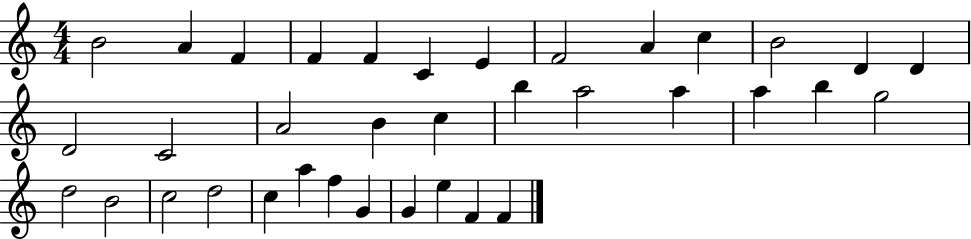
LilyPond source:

{
  \clef treble
  \numericTimeSignature
  \time 4/4
  \key c \major
  b'2 a'4 f'4 | f'4 f'4 c'4 e'4 | f'2 a'4 c''4 | b'2 d'4 d'4 | \break d'2 c'2 | a'2 b'4 c''4 | b''4 a''2 a''4 | a''4 b''4 g''2 | \break d''2 b'2 | c''2 d''2 | c''4 a''4 f''4 g'4 | g'4 e''4 f'4 f'4 | \break \bar "|."
}